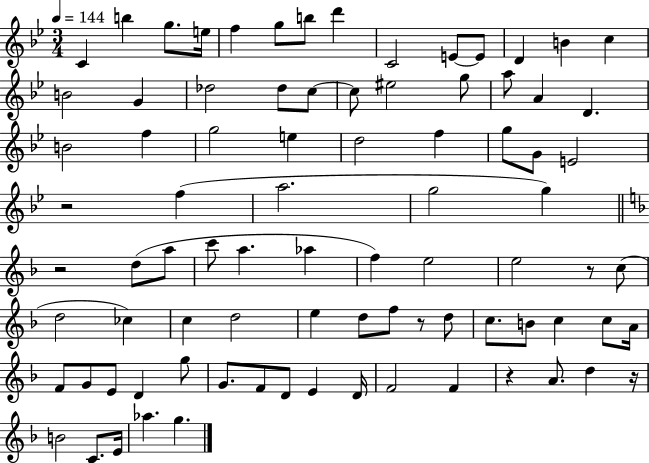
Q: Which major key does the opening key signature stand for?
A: Bb major